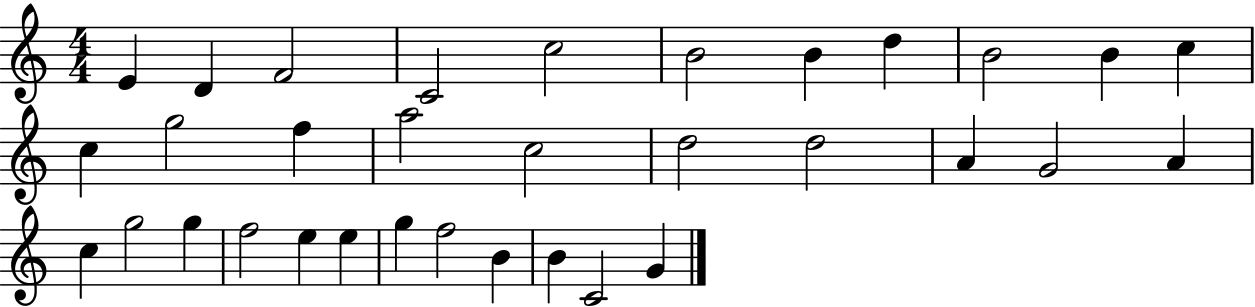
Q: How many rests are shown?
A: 0